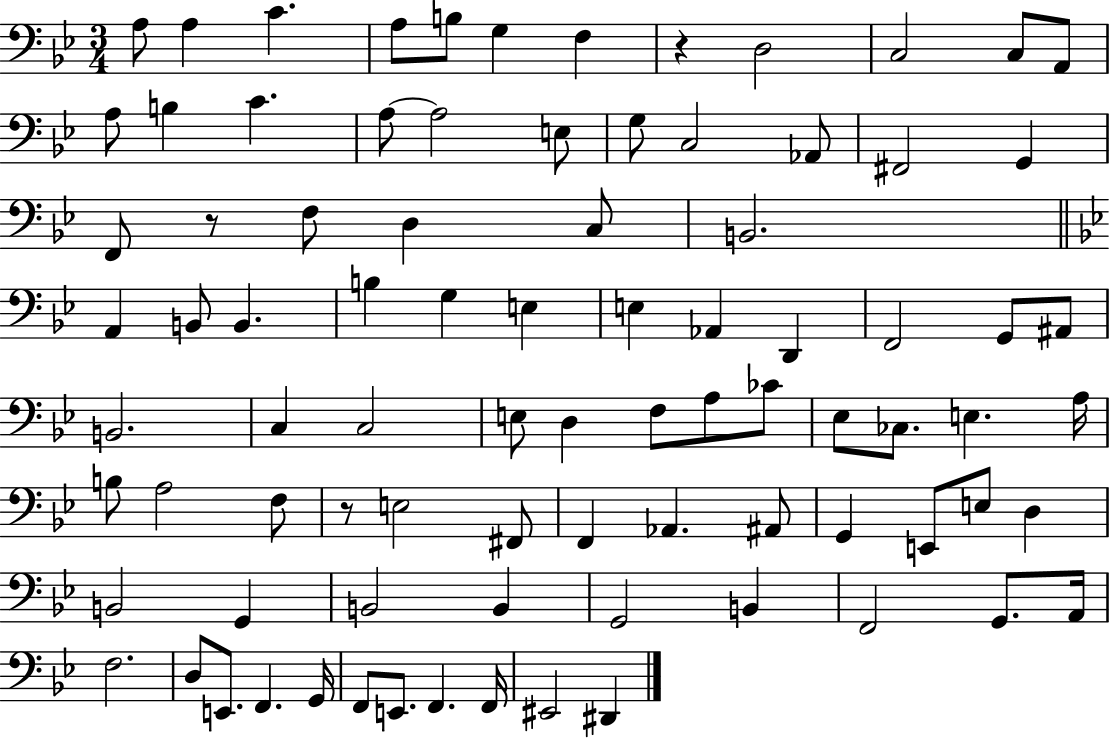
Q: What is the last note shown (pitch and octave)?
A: D#2